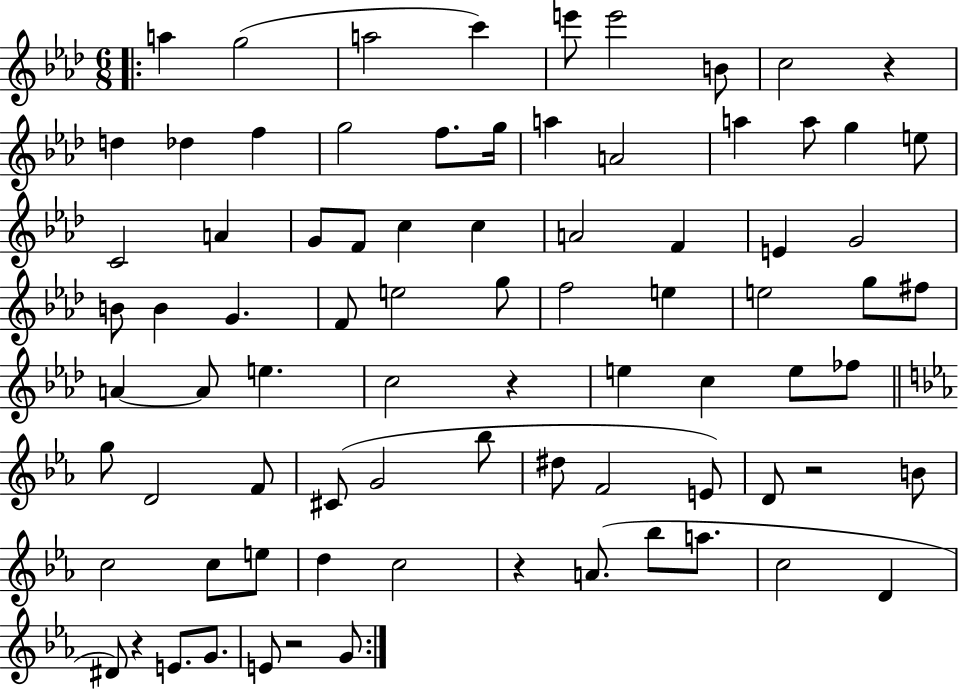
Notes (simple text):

A5/q G5/h A5/h C6/q E6/e E6/h B4/e C5/h R/q D5/q Db5/q F5/q G5/h F5/e. G5/s A5/q A4/h A5/q A5/e G5/q E5/e C4/h A4/q G4/e F4/e C5/q C5/q A4/h F4/q E4/q G4/h B4/e B4/q G4/q. F4/e E5/h G5/e F5/h E5/q E5/h G5/e F#5/e A4/q A4/e E5/q. C5/h R/q E5/q C5/q E5/e Fb5/e G5/e D4/h F4/e C#4/e G4/h Bb5/e D#5/e F4/h E4/e D4/e R/h B4/e C5/h C5/e E5/e D5/q C5/h R/q A4/e. Bb5/e A5/e. C5/h D4/q D#4/e R/q E4/e. G4/e. E4/e R/h G4/e